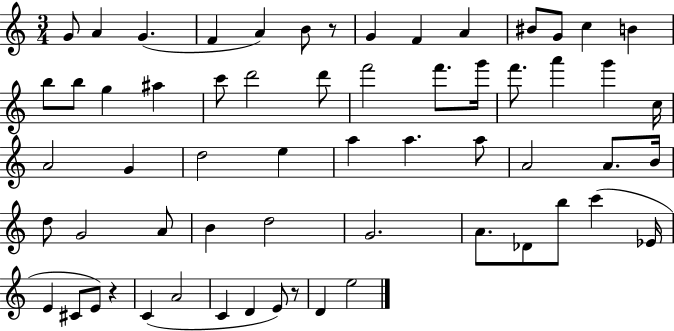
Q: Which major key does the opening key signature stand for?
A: C major